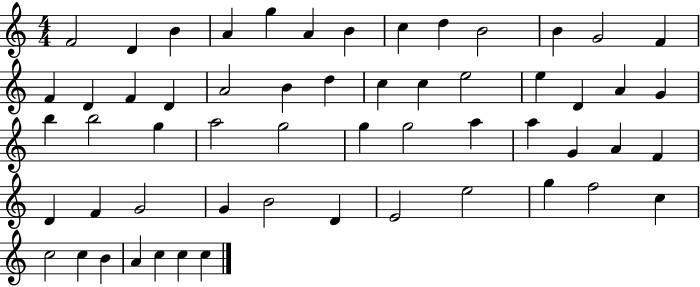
F4/h D4/q B4/q A4/q G5/q A4/q B4/q C5/q D5/q B4/h B4/q G4/h F4/q F4/q D4/q F4/q D4/q A4/h B4/q D5/q C5/q C5/q E5/h E5/q D4/q A4/q G4/q B5/q B5/h G5/q A5/h G5/h G5/q G5/h A5/q A5/q G4/q A4/q F4/q D4/q F4/q G4/h G4/q B4/h D4/q E4/h E5/h G5/q F5/h C5/q C5/h C5/q B4/q A4/q C5/q C5/q C5/q